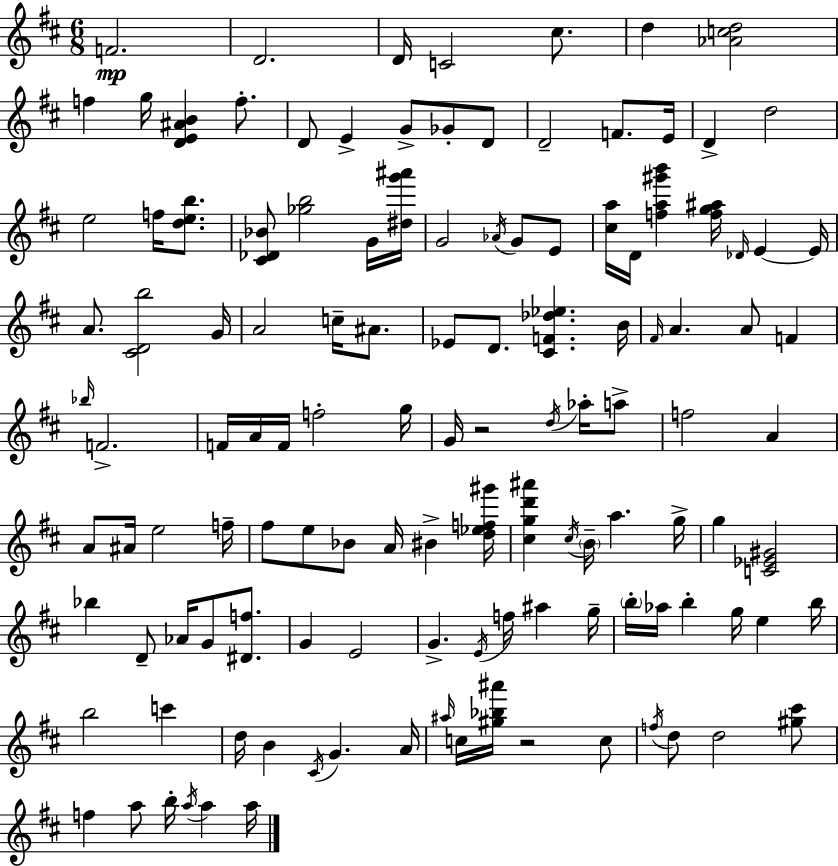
{
  \clef treble
  \numericTimeSignature
  \time 6/8
  \key d \major
  f'2.\mp | d'2. | d'16 c'2 cis''8. | d''4 <aes' c'' d''>2 | \break f''4 g''16 <d' e' ais' b'>4 f''8.-. | d'8 e'4-> g'8-> ges'8-. d'8 | d'2-- f'8. e'16 | d'4-> d''2 | \break e''2 f''16 <d'' e'' b''>8. | <cis' des' bes'>8 <ges'' b''>2 g'16 <dis'' g''' ais'''>16 | g'2 \acciaccatura { aes'16 } g'8 e'8 | <cis'' a''>16 d'16 <f'' a'' gis''' b'''>4 <f'' g'' ais''>16 \grace { des'16 } e'4~ e'16 | \break a'8. <cis' d' b''>2 g'16 | a'2 c''16-- ais'8. | ees'8 d'8. <cis' f' des'' ees''>4. b'16 | \grace { fis'16 } a'4. a'8 f'4 | \break \grace { bes''16 } f'2.-> | f'16 a'16 f'16 f''2-. g''16 | g'16 r2 \acciaccatura { d''16 } aes''16-. a''8-> | f''2 a'4 | \break a'8 ais'16 e''2 f''16-- | fis''8 e''8 bes'8 a'16 bis'4-> <d'' ees'' f'' gis'''>16 | <cis'' g'' d''' ais'''>4 \acciaccatura { cis''16 } \parenthesize b'16-- a''4. g''16-> | g''4 <c' ees' gis'>2 | \break bes''4 d'8-- aes'16 g'8 <dis' f''>8. | g'4 e'2 | g'4.-> \acciaccatura { e'16 } f''16 ais''4 g''16-- | \parenthesize b''16-. aes''16 b''4-. g''16 e''4 b''16 | \break b''2 c'''4 | d''16 b'4 \acciaccatura { cis'16 } g'4. a'16 | \grace { ais''16 } c''16 <gis'' bes'' ais'''>16 r2 c''8 | \acciaccatura { f''16 } d''8 d''2 <gis'' cis'''>8 | \break f''4 a''8 b''16-. \acciaccatura { a''16 } a''4 a''16 | \bar "|."
}